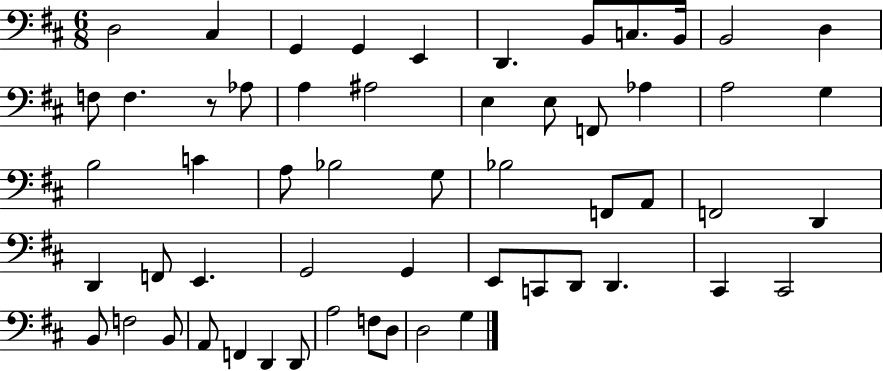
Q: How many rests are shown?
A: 1